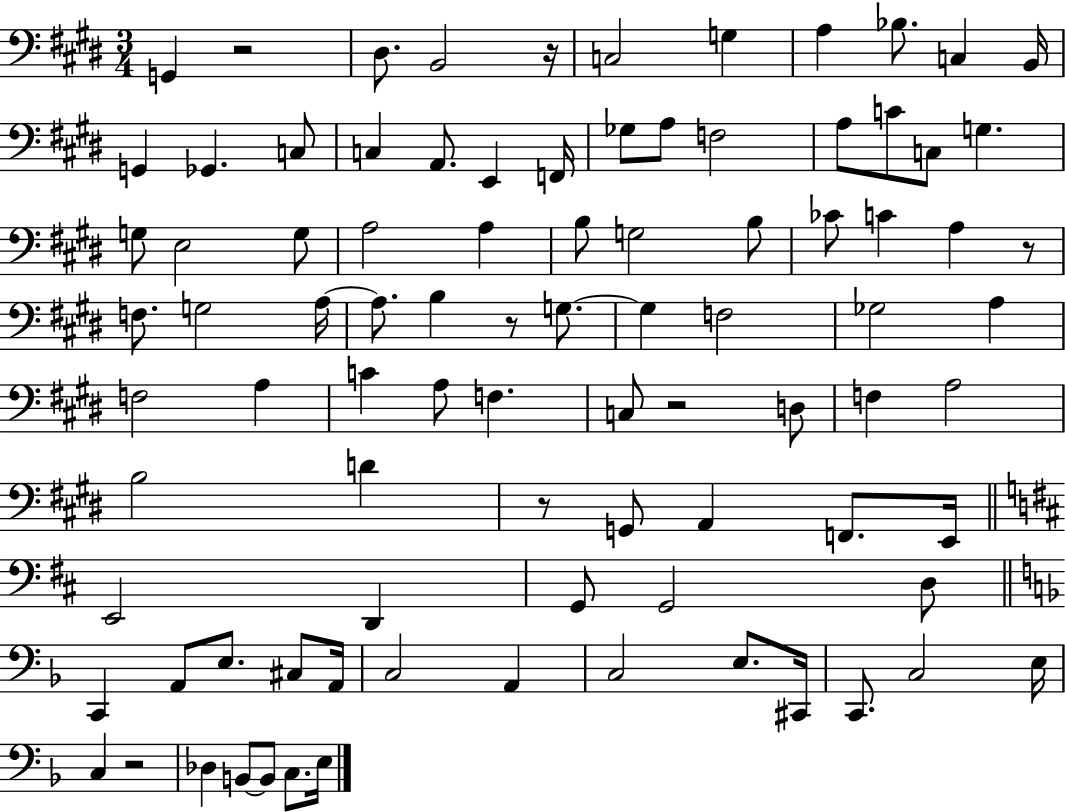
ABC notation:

X:1
T:
M:3/4
L:1/8
K:E clef=bass
=G,,2 z4 | D,3/2 B,,4 z/2 | =C,4 =G,2 | A,2 _B,3/2 =C,2 =B,,/2 |
=G,,2 _G,,3 =C, | =C,2 A,,3/2 E,,2 =F,,/2 | _G, A, =F,4 | A, =C =C, =G,3 |
=G, E,4 =G, | A,4 A,2 | B, =G,4 B, | _C =C2 A,2 z |
=F,3/2 =G,4 A,/2- | A,3/2 B,2 z =G,3/2- | =G,2 =F,4 | _G,4 A,2 |
=F,4 A,2 | =C2 A, =F,3 | =C, z4 =D, | =F,2 A,4 |
B,4 =D2 | z =G,, A,,2 =F,,3/2 E,,/2 ||
K:D clef=bass
E,,4 D,,2 | G,, G,,4 D, ||
K:Dm clef=bass
C,,2 A,, E,3/2 ^C, A,,/2 | C,4 A,,2 | C,4 E,3/2 ^C,,/2 | C,,3/2 C,4 E,/2 |
C,2 z4 | _D,2 =B,,- =B,, C,3/2 E,/2 |]